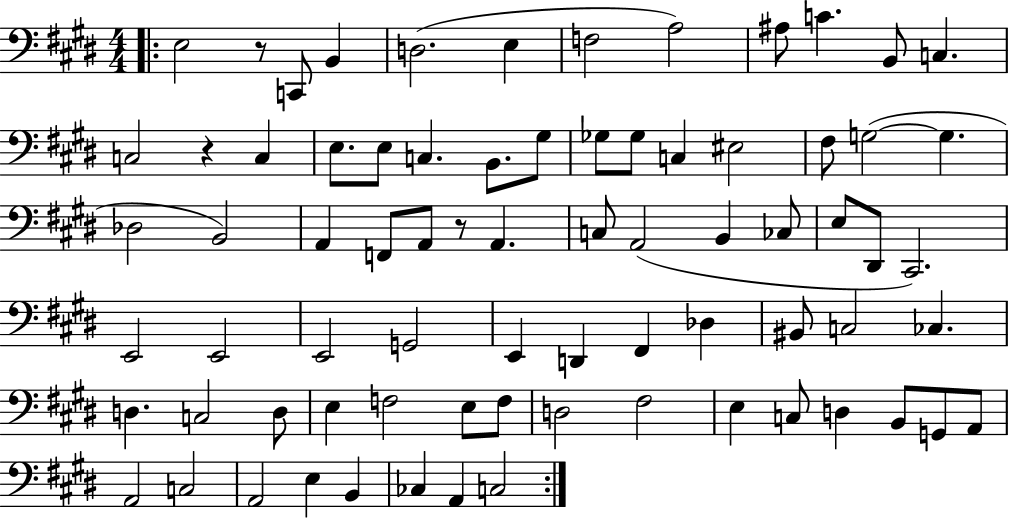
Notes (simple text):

E3/h R/e C2/e B2/q D3/h. E3/q F3/h A3/h A#3/e C4/q. B2/e C3/q. C3/h R/q C3/q E3/e. E3/e C3/q. B2/e. G#3/e Gb3/e Gb3/e C3/q E#3/h F#3/e G3/h G3/q. Db3/h B2/h A2/q F2/e A2/e R/e A2/q. C3/e A2/h B2/q Cb3/e E3/e D#2/e C#2/h. E2/h E2/h E2/h G2/h E2/q D2/q F#2/q Db3/q B#2/e C3/h Cb3/q. D3/q. C3/h D3/e E3/q F3/h E3/e F3/e D3/h F#3/h E3/q C3/e D3/q B2/e G2/e A2/e A2/h C3/h A2/h E3/q B2/q Cb3/q A2/q C3/h